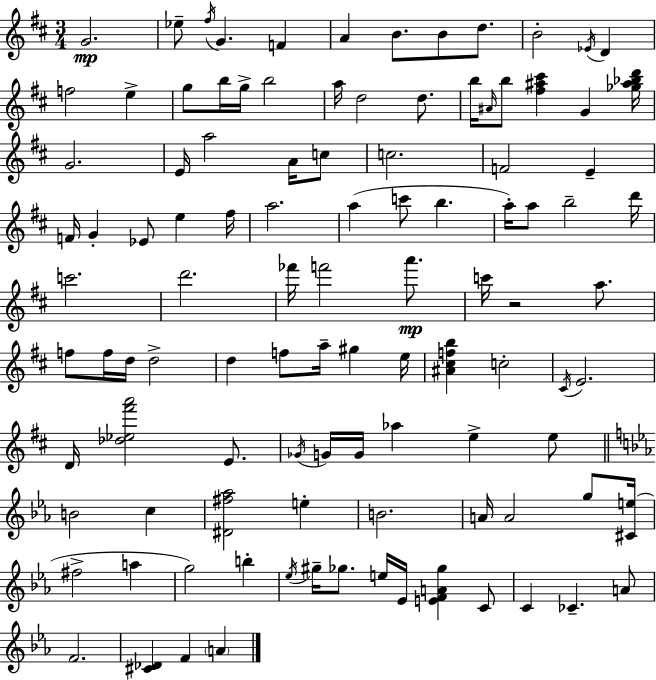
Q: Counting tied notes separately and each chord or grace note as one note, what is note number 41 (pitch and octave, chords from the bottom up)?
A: A5